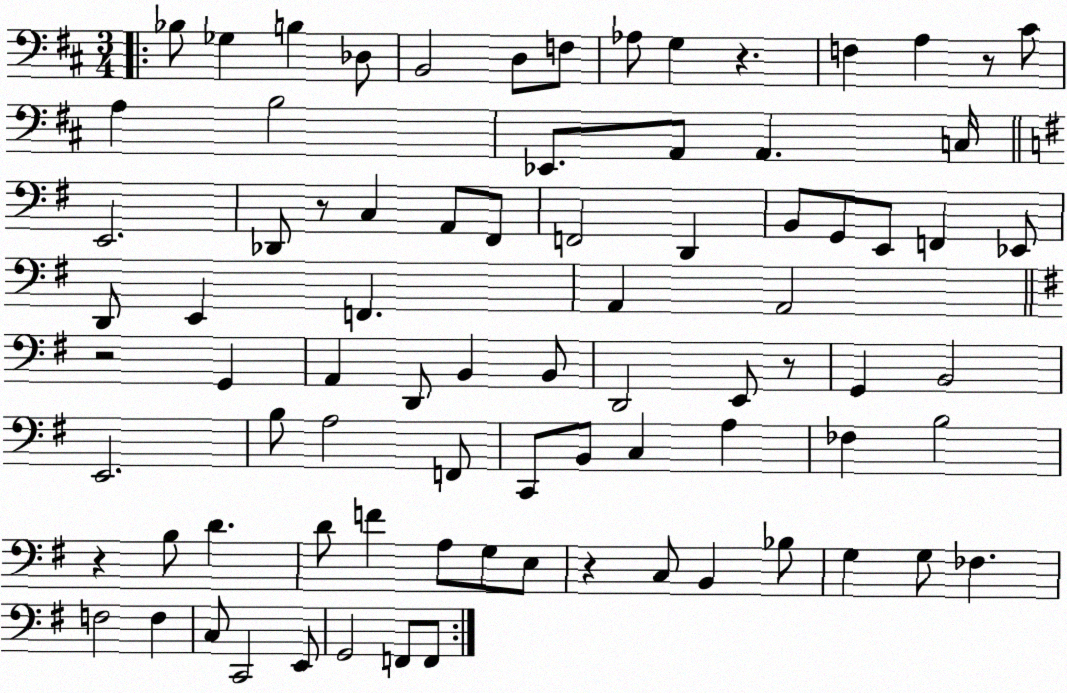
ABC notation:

X:1
T:
M:3/4
L:1/8
K:D clef=bass
|: _B, _G,2 =B,2 _D, | B,,4 D, =F, | _A, G,2 z3 | =F,2 A,2 z C |
A,2 B,4 | _E,,3/2 A,, A,,3 =C,/2 ||
K:Em clef=bass
E,,6 | _D,, z C,2 A,, F,, | =F,,4 D,,2 | B,, G,, E,, =F,,2 _E,, |
D,, E,,2 =F,,3 | A,,2 A,,4 ||
K:G clef=bass
z4 G,,2 | A,,2 D,, B,,2 B,, | D,,4 E,, z | G,,2 B,,4 |
E,,6 | B, A,4 =F,, | C,, B,, C,2 A,2 | _F,2 B,4 |
z2 B, D3 | D =F2 A, G, E, | z2 C, B,,2 _B, | G,2 G, _F,3 |
=F,4 =F,2 | C, C,,4 E,, | G,,4 =F,, =F,, :|